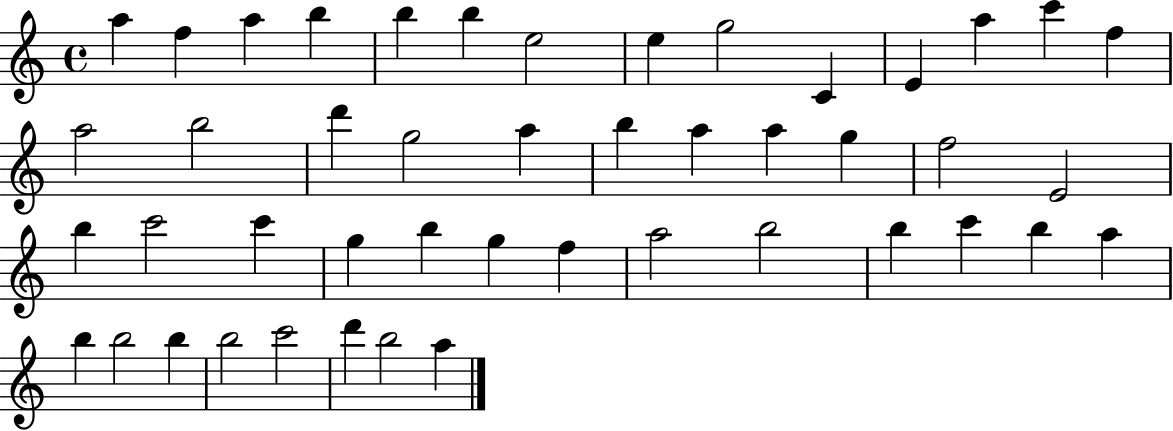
{
  \clef treble
  \time 4/4
  \defaultTimeSignature
  \key c \major
  a''4 f''4 a''4 b''4 | b''4 b''4 e''2 | e''4 g''2 c'4 | e'4 a''4 c'''4 f''4 | \break a''2 b''2 | d'''4 g''2 a''4 | b''4 a''4 a''4 g''4 | f''2 e'2 | \break b''4 c'''2 c'''4 | g''4 b''4 g''4 f''4 | a''2 b''2 | b''4 c'''4 b''4 a''4 | \break b''4 b''2 b''4 | b''2 c'''2 | d'''4 b''2 a''4 | \bar "|."
}